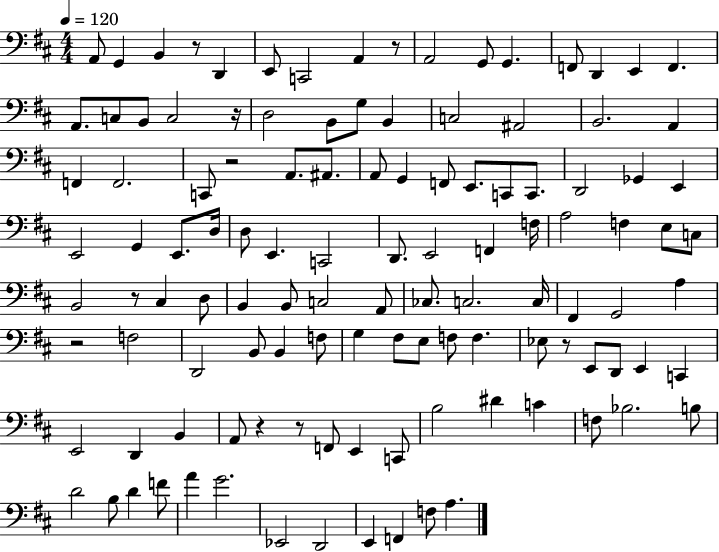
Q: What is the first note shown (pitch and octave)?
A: A2